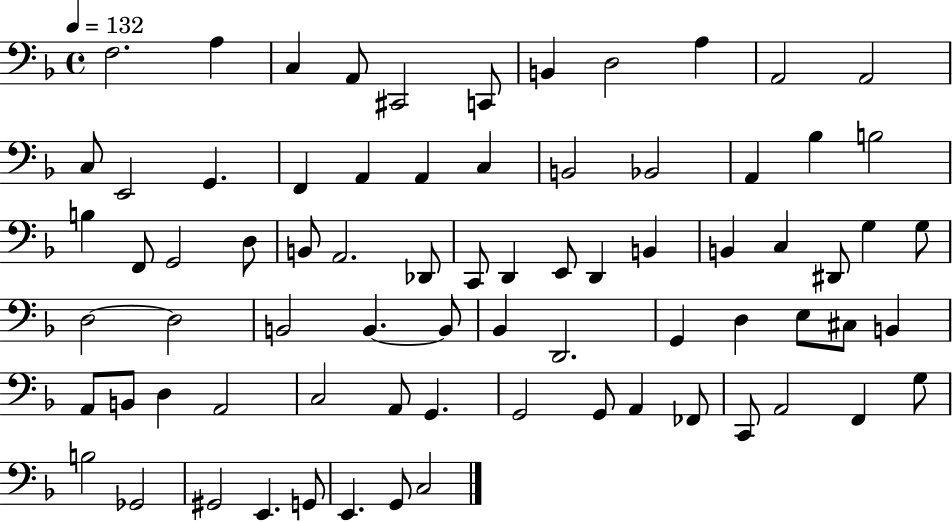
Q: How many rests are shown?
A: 0